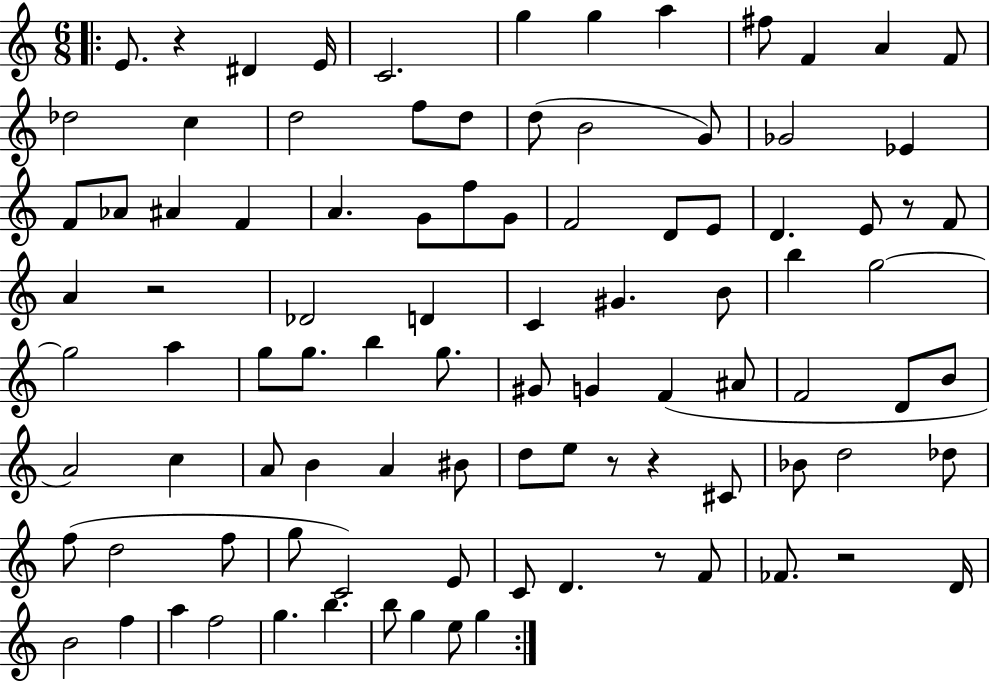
{
  \clef treble
  \numericTimeSignature
  \time 6/8
  \key c \major
  \repeat volta 2 { \bar ".|:" e'8. r4 dis'4 e'16 | c'2. | g''4 g''4 a''4 | fis''8 f'4 a'4 f'8 | \break des''2 c''4 | d''2 f''8 d''8 | d''8( b'2 g'8) | ges'2 ees'4 | \break f'8 aes'8 ais'4 f'4 | a'4. g'8 f''8 g'8 | f'2 d'8 e'8 | d'4. e'8 r8 f'8 | \break a'4 r2 | des'2 d'4 | c'4 gis'4. b'8 | b''4 g''2~ | \break g''2 a''4 | g''8 g''8. b''4 g''8. | gis'8 g'4 f'4( ais'8 | f'2 d'8 b'8 | \break a'2) c''4 | a'8 b'4 a'4 bis'8 | d''8 e''8 r8 r4 cis'8 | bes'8 d''2 des''8 | \break f''8( d''2 f''8 | g''8 c'2) e'8 | c'8 d'4. r8 f'8 | fes'8. r2 d'16 | \break b'2 f''4 | a''4 f''2 | g''4. b''4. | b''8 g''4 e''8 g''4 | \break }
}